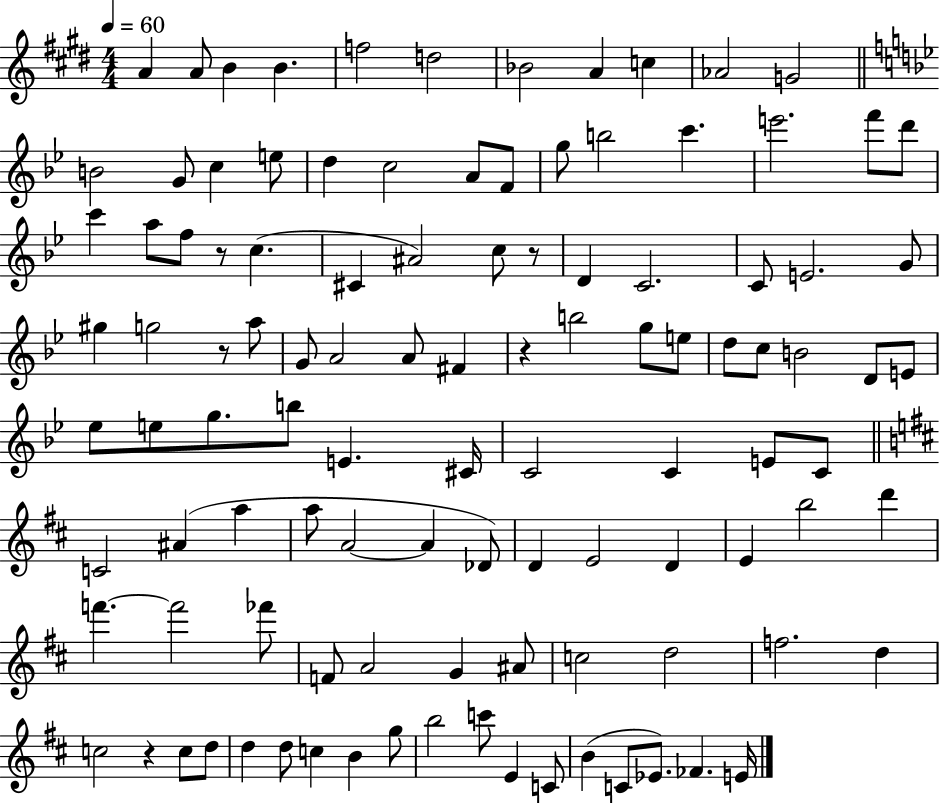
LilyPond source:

{
  \clef treble
  \numericTimeSignature
  \time 4/4
  \key e \major
  \tempo 4 = 60
  a'4 a'8 b'4 b'4. | f''2 d''2 | bes'2 a'4 c''4 | aes'2 g'2 | \break \bar "||" \break \key bes \major b'2 g'8 c''4 e''8 | d''4 c''2 a'8 f'8 | g''8 b''2 c'''4. | e'''2. f'''8 d'''8 | \break c'''4 a''8 f''8 r8 c''4.( | cis'4 ais'2) c''8 r8 | d'4 c'2. | c'8 e'2. g'8 | \break gis''4 g''2 r8 a''8 | g'8 a'2 a'8 fis'4 | r4 b''2 g''8 e''8 | d''8 c''8 b'2 d'8 e'8 | \break ees''8 e''8 g''8. b''8 e'4. cis'16 | c'2 c'4 e'8 c'8 | \bar "||" \break \key b \minor c'2 ais'4( a''4 | a''8 a'2~ a'4 des'8) | d'4 e'2 d'4 | e'4 b''2 d'''4 | \break f'''4.~ f'''2 fes'''8 | f'8 a'2 g'4 ais'8 | c''2 d''2 | f''2. d''4 | \break c''2 r4 c''8 d''8 | d''4 d''8 c''4 b'4 g''8 | b''2 c'''8 e'4 c'8 | b'4( c'8 ees'8.) fes'4. e'16 | \break \bar "|."
}